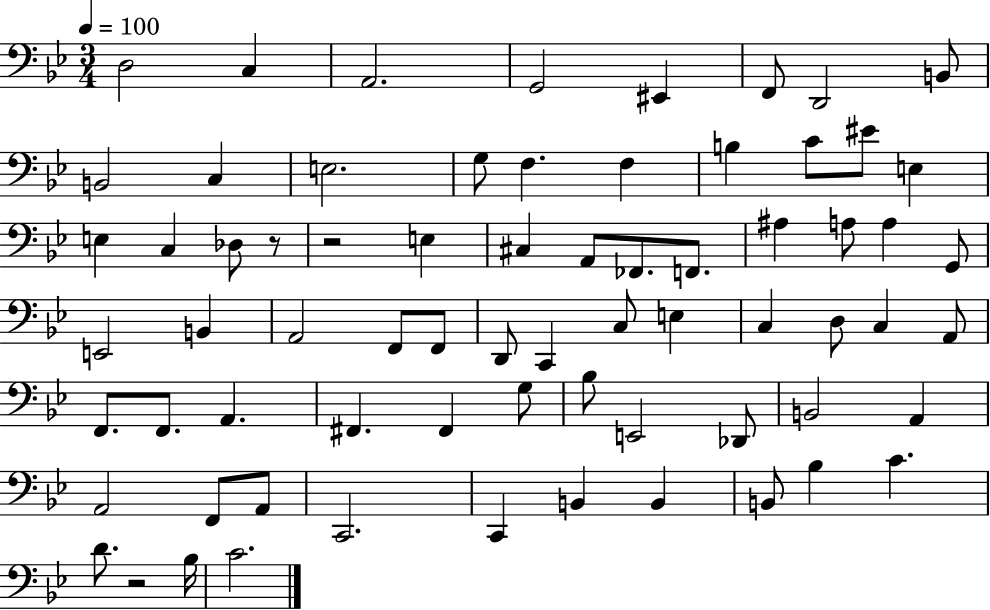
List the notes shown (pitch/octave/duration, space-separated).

D3/h C3/q A2/h. G2/h E#2/q F2/e D2/h B2/e B2/h C3/q E3/h. G3/e F3/q. F3/q B3/q C4/e E#4/e E3/q E3/q C3/q Db3/e R/e R/h E3/q C#3/q A2/e Fb2/e. F2/e. A#3/q A3/e A3/q G2/e E2/h B2/q A2/h F2/e F2/e D2/e C2/q C3/e E3/q C3/q D3/e C3/q A2/e F2/e. F2/e. A2/q. F#2/q. F#2/q G3/e Bb3/e E2/h Db2/e B2/h A2/q A2/h F2/e A2/e C2/h. C2/q B2/q B2/q B2/e Bb3/q C4/q. D4/e. R/h Bb3/s C4/h.